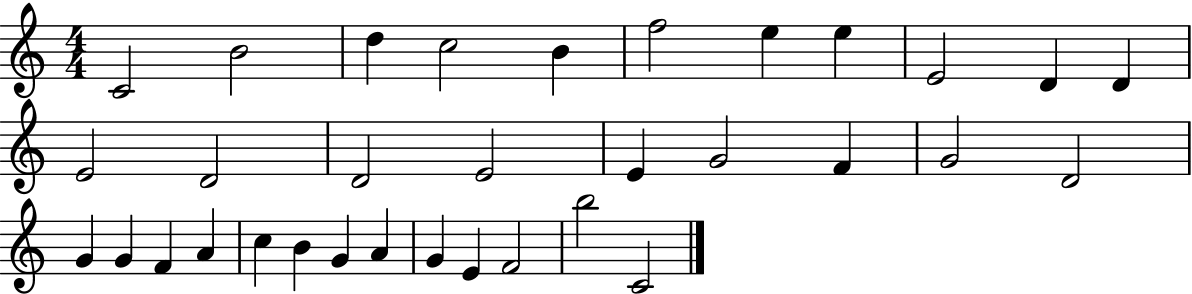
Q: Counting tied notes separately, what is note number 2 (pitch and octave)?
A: B4